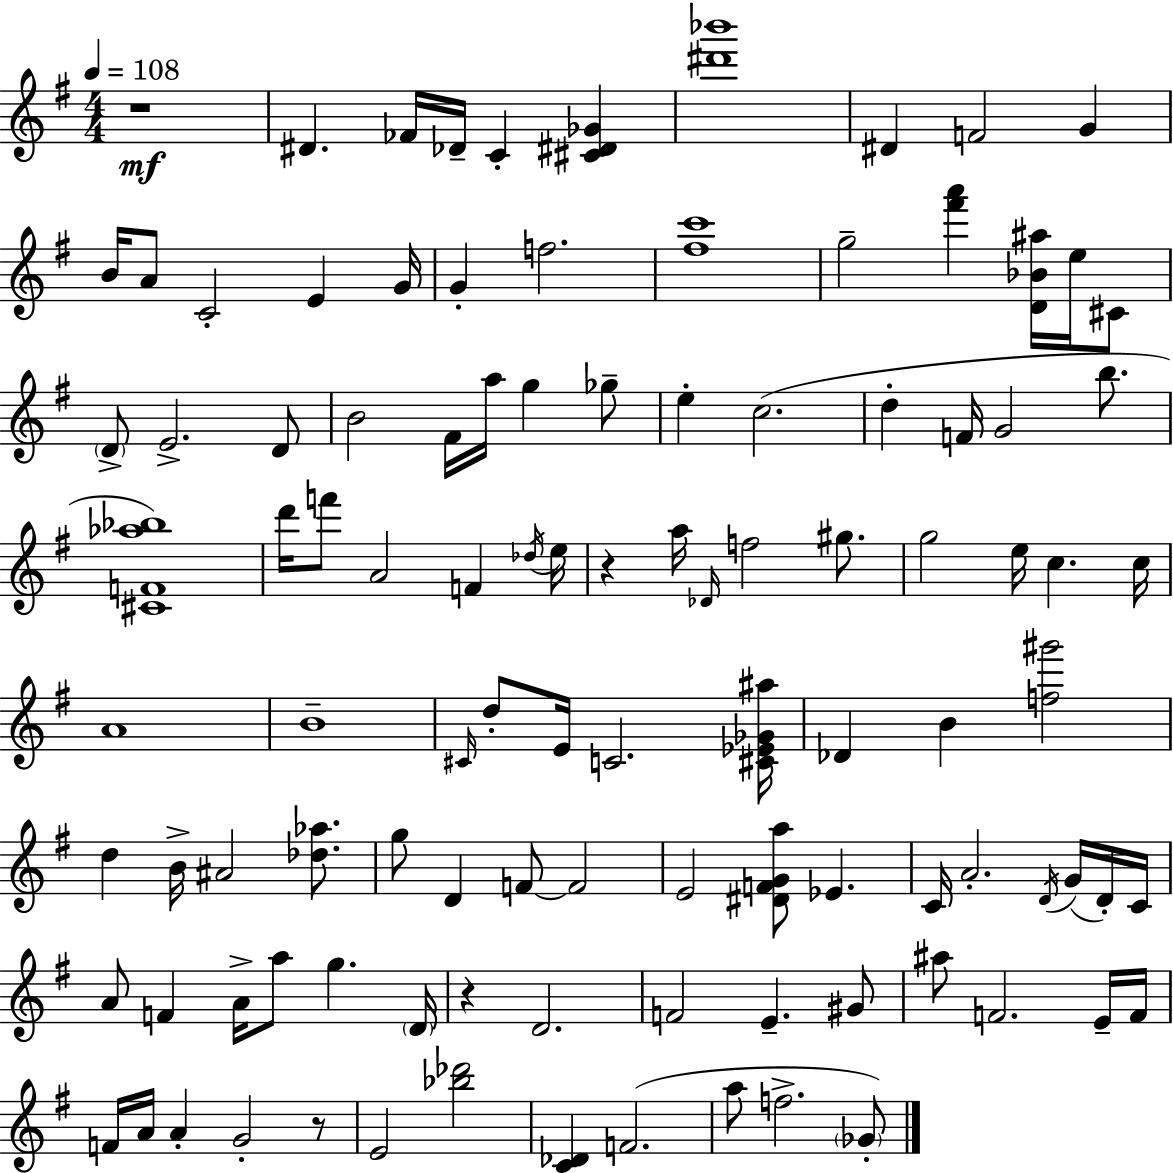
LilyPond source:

{
  \clef treble
  \numericTimeSignature
  \time 4/4
  \key e \minor
  \tempo 4 = 108
  r1\mf | dis'4. fes'16 des'16-- c'4-. <cis' dis' ges'>4 | <dis''' bes'''>1 | dis'4 f'2 g'4 | \break b'16 a'8 c'2-. e'4 g'16 | g'4-. f''2. | <fis'' c'''>1 | g''2-- <fis''' a'''>4 <d' bes' ais''>16 e''16 cis'8 | \break \parenthesize d'8-> e'2.-> d'8 | b'2 fis'16 a''16 g''4 ges''8-- | e''4-. c''2.( | d''4-. f'16 g'2 b''8. | \break <cis' f' aes'' bes''>1) | d'''16 f'''8 a'2 f'4 \acciaccatura { des''16 } e''16 | r4 a''16 \grace { des'16 } f''2 gis''8. | g''2 e''16 c''4. c''16 | \break a'1 | b'1-- | \grace { cis'16 } d''8-. e'16 c'2. <cis' ees' ges' ais''>16 | des'4 b'4 <f'' gis'''>2 | \break d''4 b'16-> ais'2 <des'' aes''>8. | g''8 d'4 f'8~ f'2 | e'2 <dis' f' g' a''>8 ees'4. | c'16 a'2.-. \acciaccatura { d'16 }( g'16 d'16-.) c'16 | \break a'8 f'4 a'16-> a''8 g''4. \parenthesize d'16 | r4 d'2. | f'2 e'4.-- gis'8 | ais''8 f'2. e'16-- f'16 | \break f'16 a'16 a'4-. g'2-. r8 | e'2 <bes'' des'''>2 | <c' des'>4 f'2.( | a''8 f''2.-> \parenthesize ges'8-.) | \break \bar "|."
}